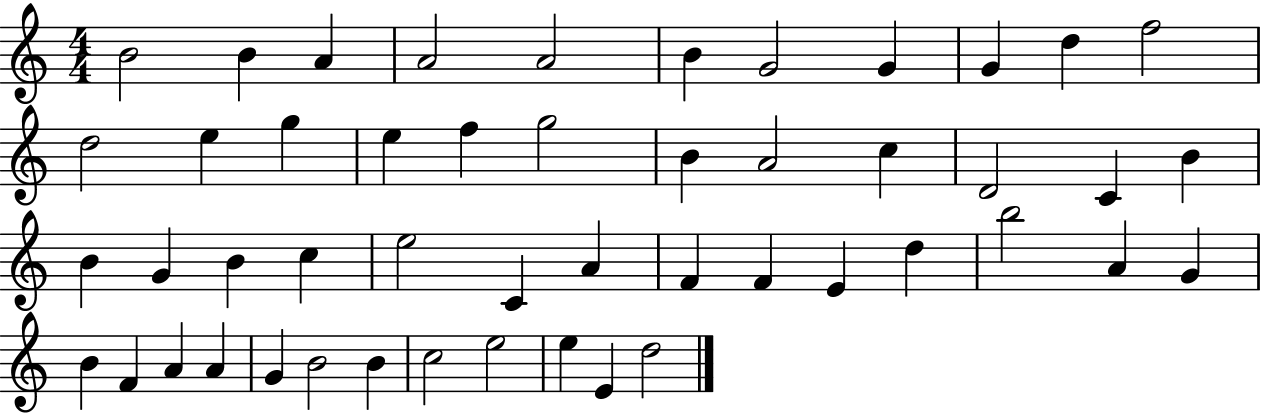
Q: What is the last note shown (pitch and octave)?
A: D5